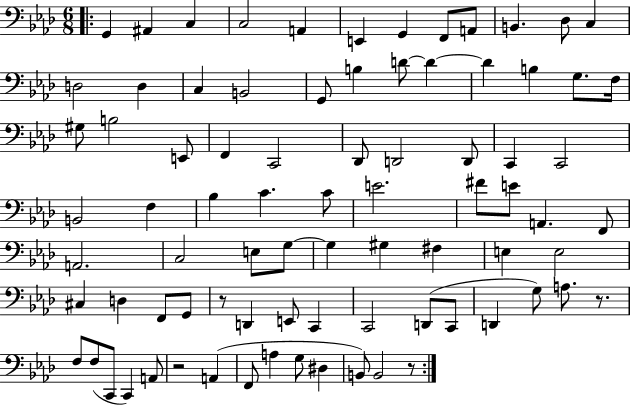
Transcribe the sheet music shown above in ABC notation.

X:1
T:
M:6/8
L:1/8
K:Ab clef=bass
|: G,,2 ^A,,2 C,2 | C,4 =A,,2 | =E,,2 G,,2 F,, =A,, | =B,,3 D, C,2 |
=D,4 =D,2 | C,2 =B,,4 | G,, =B,2 =D- =D2- | =D2 =B,2 G,3/2 F,/2 |
^G, =B,4 =E,, | F,,2 C,,4 | D,, =D,,4 =D,, | C,,2 C,,4 |
=B,,4 F,2 | B,2 C3 C | =E6 | ^F =E =A,,3 =F,, |
=A,,6 | C,4 =E, G,- | G,2 ^G,2 ^F,2 | =E,2 =E,4 |
^C,2 =D,2 F,, G,, | z =D,,2 =E,, C,,2 | C,,4 (=D,, C,, | =D,,2 G,) =A,3/2 z3/2 |
F, (F, C,, C,,2) =A,, | z4 (=A,,2 | F,, =A,2 G, ^D,2 | =B,,) =B,,4 z :|